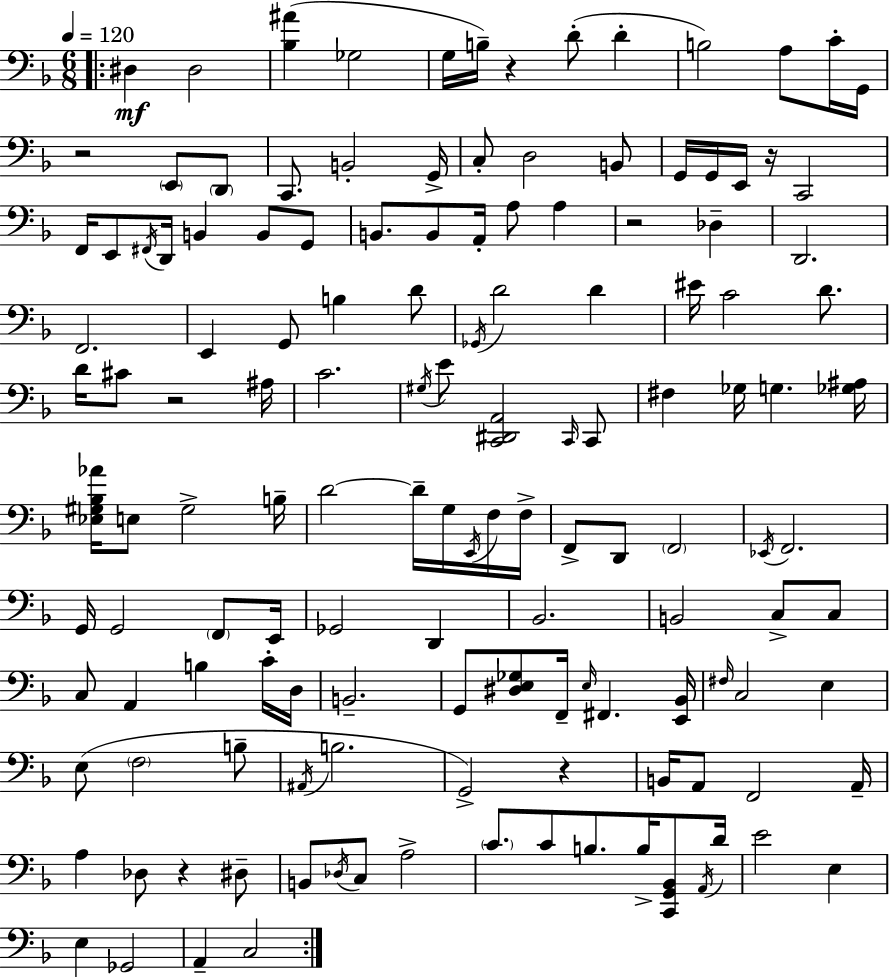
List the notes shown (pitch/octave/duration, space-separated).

D#3/q D#3/h [Bb3,A#4]/q Gb3/h G3/s B3/s R/q D4/e D4/q B3/h A3/e C4/s G2/s R/h E2/e D2/e C2/e. B2/h G2/s C3/e D3/h B2/e G2/s G2/s E2/s R/s C2/h F2/s E2/e {F#2/s} D2/s B2/q B2/e G2/e B2/e. B2/e A2/s A3/e A3/q R/h Db3/q D2/h. F2/h. E2/q G2/e B3/q D4/e {Gb2/s} D4/h D4/q E#4/s C4/h D4/e. D4/s C#4/e R/h A#3/s C4/h. {G#3/s} E4/e [C2,D#2,A2]/h {C2/s} C2/e F#3/q Gb3/s G3/q. [Gb3,A#3]/s [Eb3,G#3,Bb3,Ab4]/s E3/e G#3/h B3/s D4/h D4/s G3/s {E2/s} F3/s F3/s F2/e D2/e F2/h {Eb2/s} F2/h. G2/s G2/h F2/e E2/s Gb2/h D2/q Bb2/h. B2/h C3/e C3/e C3/e A2/q B3/q C4/s D3/s B2/h. G2/e [D#3,E3,Gb3]/e F2/s {E3/s} F#2/q. [E2,Bb2]/s {F#3/s} C3/h E3/q E3/e F3/h B3/e {A#2/s} B3/h. G2/h R/q B2/s A2/e F2/h A2/s A3/q Db3/e R/q D#3/e B2/e {Db3/s} C3/e A3/h C4/e. C4/e B3/e. B3/s [C2,G2,Bb2]/e {A2/s} D4/s E4/h E3/q E3/q Gb2/h A2/q C3/h